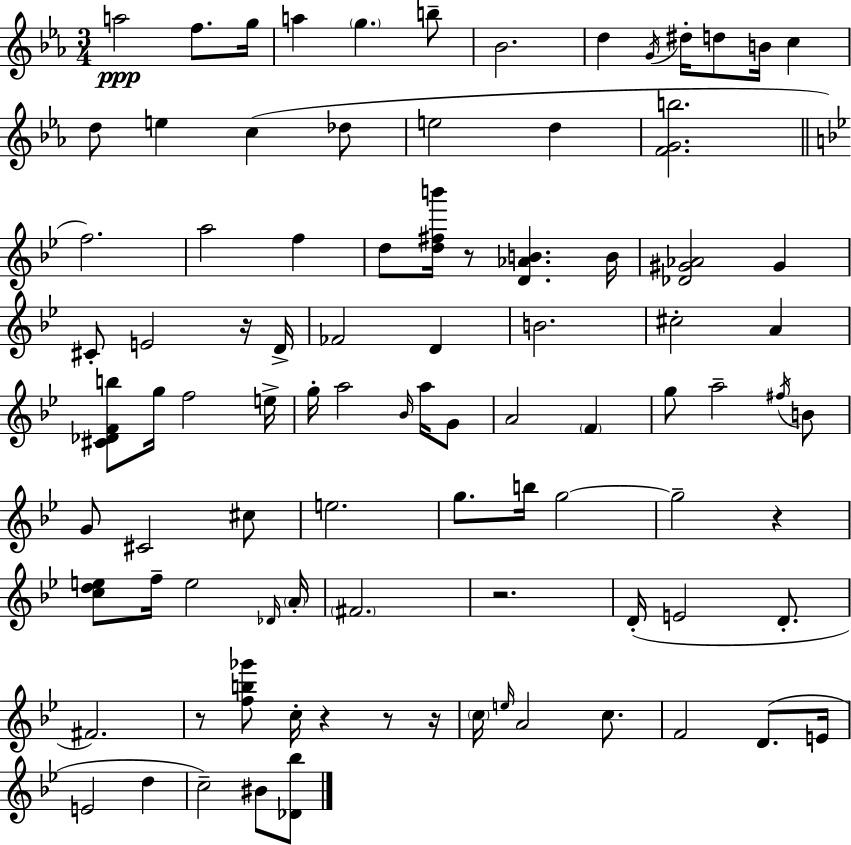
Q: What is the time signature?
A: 3/4